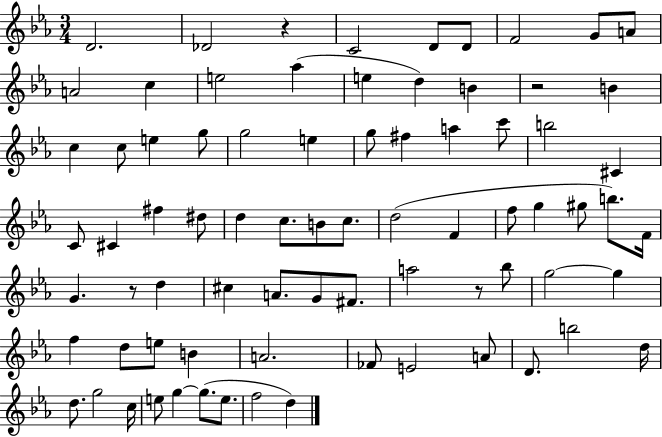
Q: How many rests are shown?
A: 4